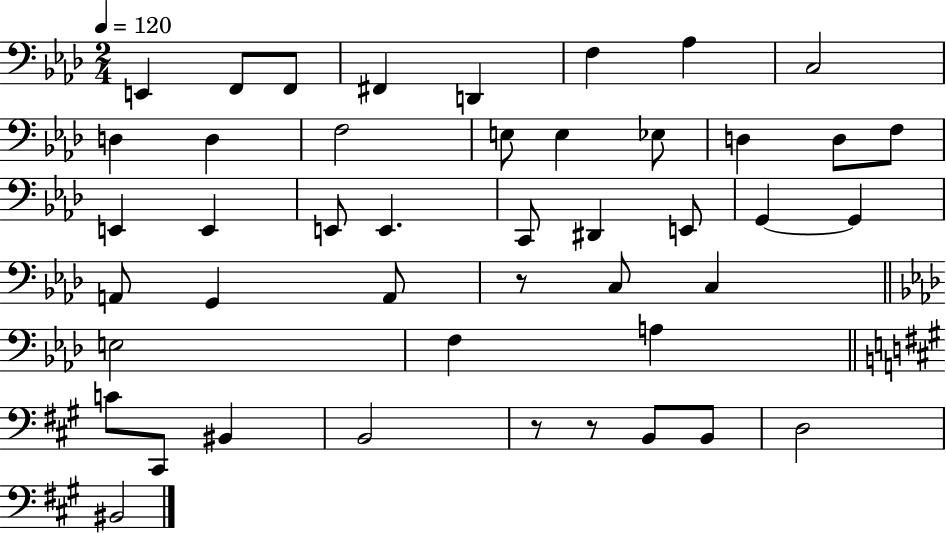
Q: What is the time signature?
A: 2/4